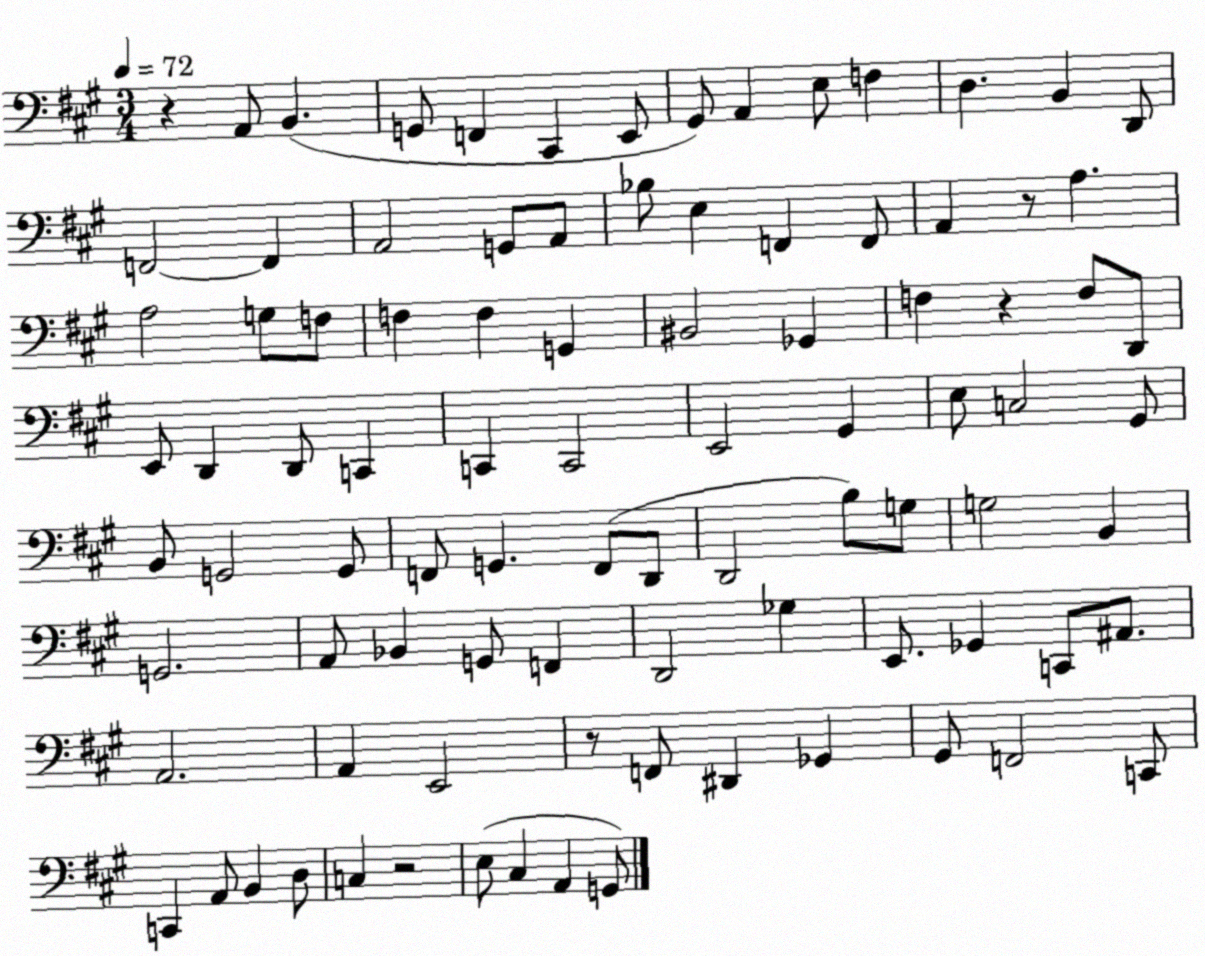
X:1
T:
M:3/4
L:1/8
Q:1/4=72
K:A clef=bass
z2 A,, (B,,3 | =G,, =F,,2 C,,2 E,, | G,,) A,,2 E, =F,2 | D,3 B,,2 D,, |
=F,,4- =F,,2 | A,,4 =G,, A,, | _B, E,2 =F,,2 =F,, | A,,2 z A,3 |
A,4 =G, =F, | =F,2 =F,2 =G,,2 | ^B,,4 _G,,2 | =F,2 z2 =F, D,, |
E,, D,,2 D,, =C,,2 | =C,,2 =C,,4 | E,,4 G,,2 | E, =C,4 G,, |
B,, =G,,4 =G,, | =F,, =G,,3 (=F,, D,, | D,,4 B,) =G, | =G,4 B,,2 |
=G,,6 | A,, _B,,2 =G,, =F,,2 | D,,4 _G,2 | E,,3/2 _G,,2 =C,, ^A,,3/2 |
A,,6 | A,,2 E,,4 | z =F,, ^D,,2 _G,,2 | G,, =F,,4 =C,, |
=C,,2 A,, B,,2 D, | =C,2 z4 | (E, C,2 A,,2 =G,,) |]